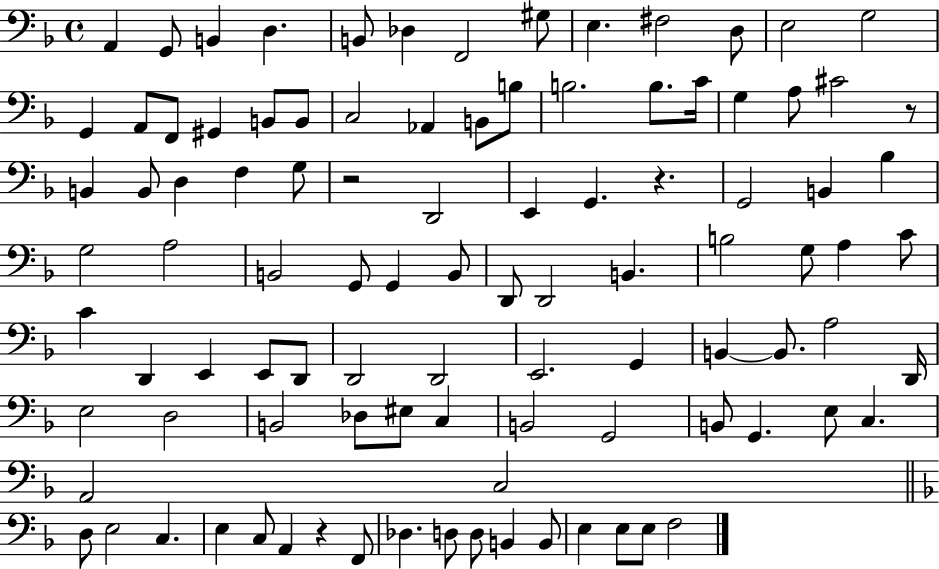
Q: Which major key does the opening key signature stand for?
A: F major